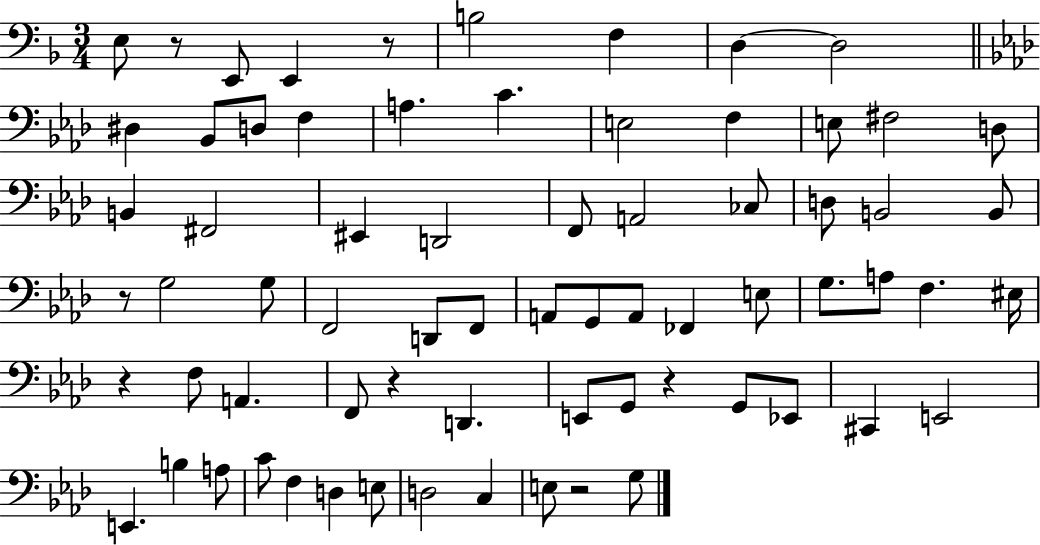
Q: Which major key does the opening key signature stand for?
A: F major